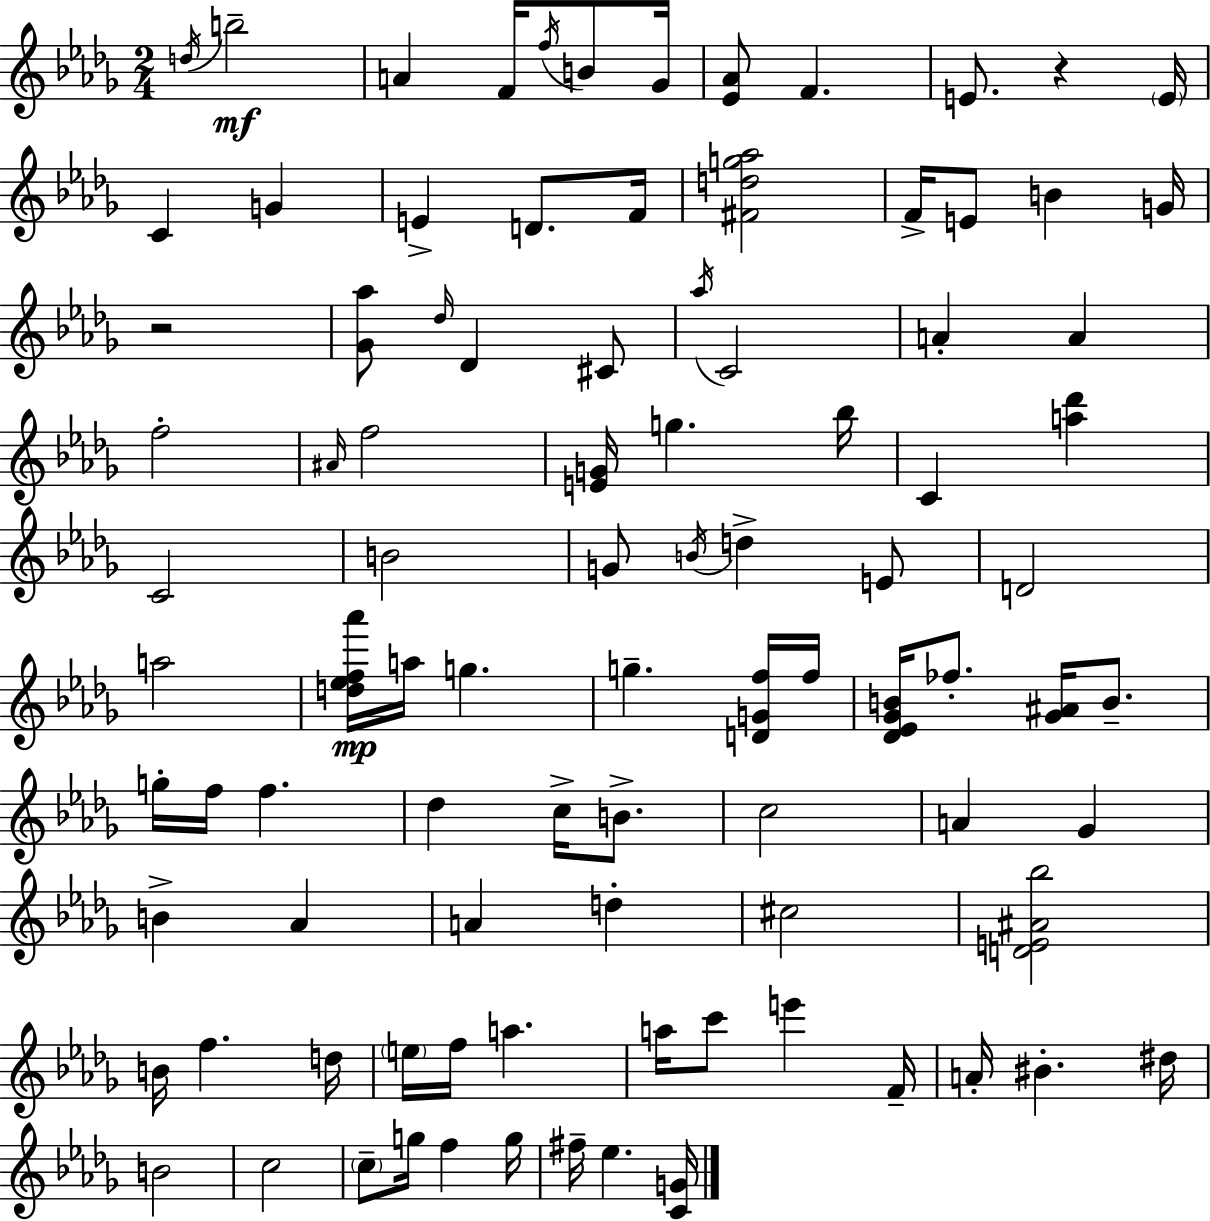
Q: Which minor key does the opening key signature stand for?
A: Bb minor